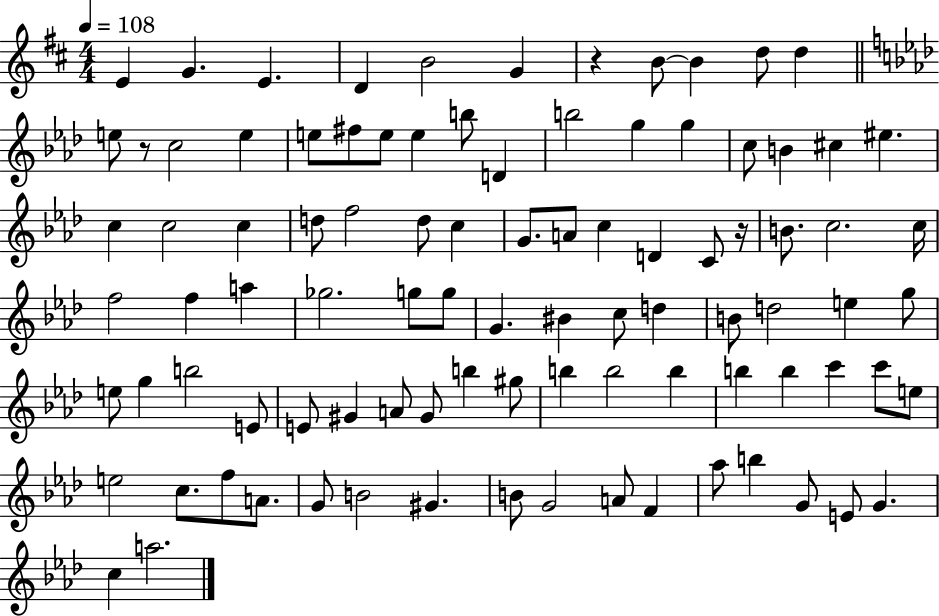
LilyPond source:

{
  \clef treble
  \numericTimeSignature
  \time 4/4
  \key d \major
  \tempo 4 = 108
  e'4 g'4. e'4. | d'4 b'2 g'4 | r4 b'8~ b'4 d''8 d''4 | \bar "||" \break \key aes \major e''8 r8 c''2 e''4 | e''8 fis''8 e''8 e''4 b''8 d'4 | b''2 g''4 g''4 | c''8 b'4 cis''4 eis''4. | \break c''4 c''2 c''4 | d''8 f''2 d''8 c''4 | g'8. a'8 c''4 d'4 c'8 r16 | b'8. c''2. c''16 | \break f''2 f''4 a''4 | ges''2. g''8 g''8 | g'4. bis'4 c''8 d''4 | b'8 d''2 e''4 g''8 | \break e''8 g''4 b''2 e'8 | e'8 gis'4 a'8 gis'8 b''4 gis''8 | b''4 b''2 b''4 | b''4 b''4 c'''4 c'''8 e''8 | \break e''2 c''8. f''8 a'8. | g'8 b'2 gis'4. | b'8 g'2 a'8 f'4 | aes''8 b''4 g'8 e'8 g'4. | \break c''4 a''2. | \bar "|."
}